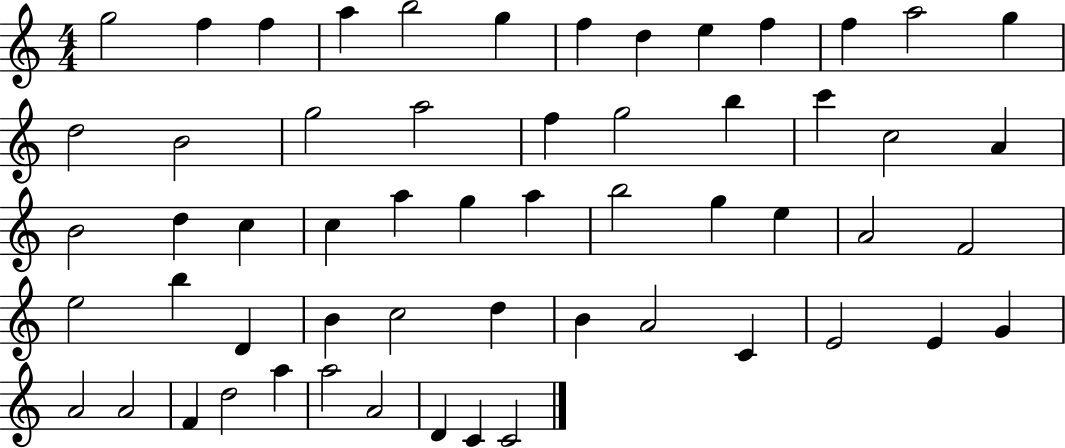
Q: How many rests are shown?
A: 0